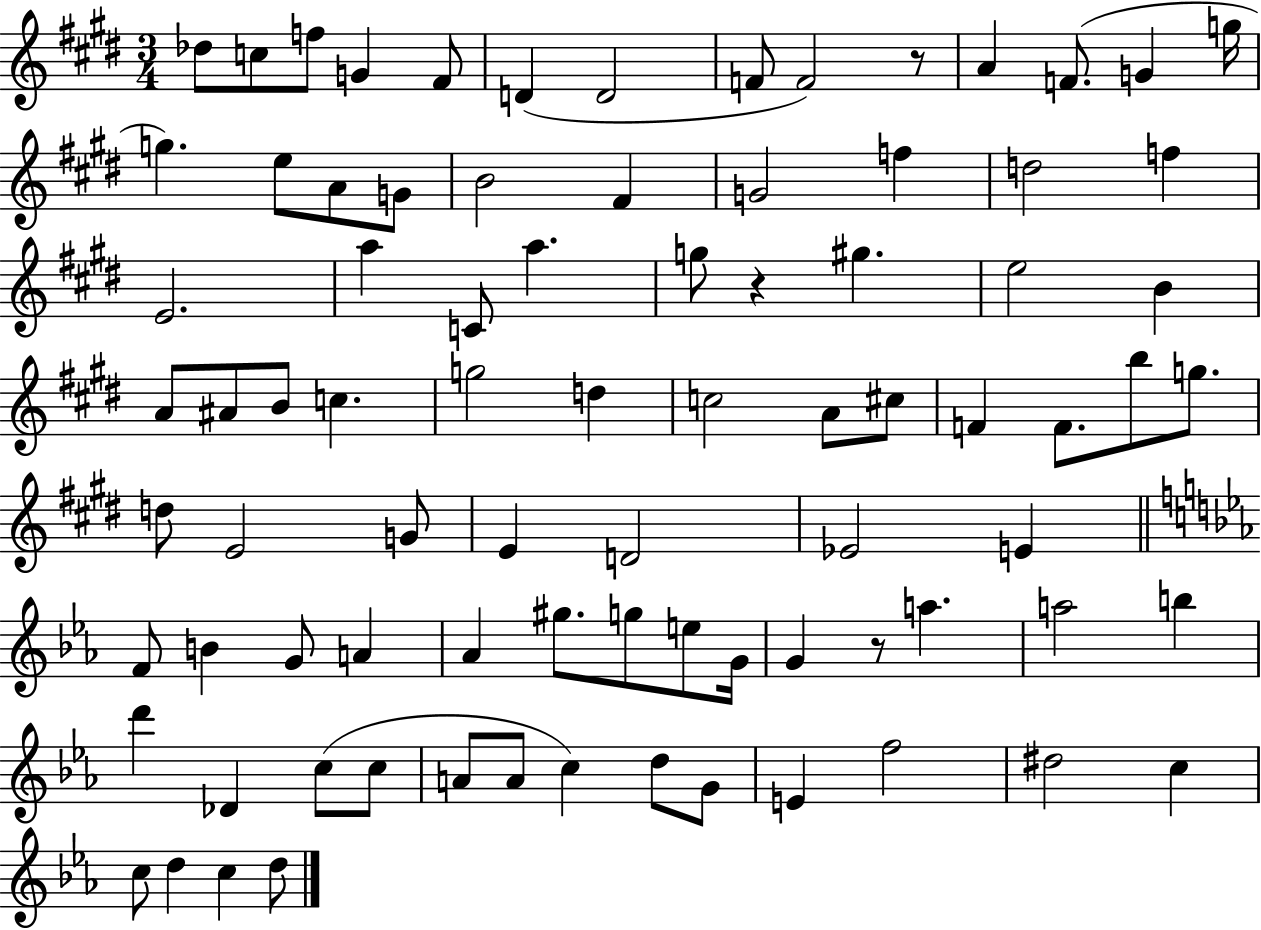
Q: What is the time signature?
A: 3/4